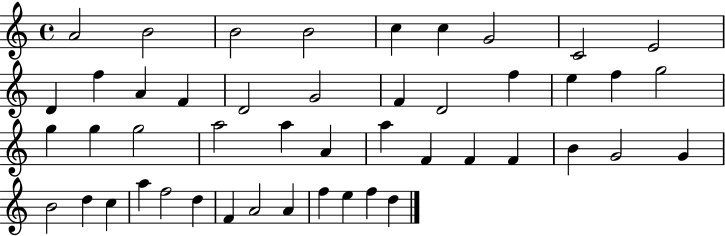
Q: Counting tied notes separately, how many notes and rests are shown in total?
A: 47